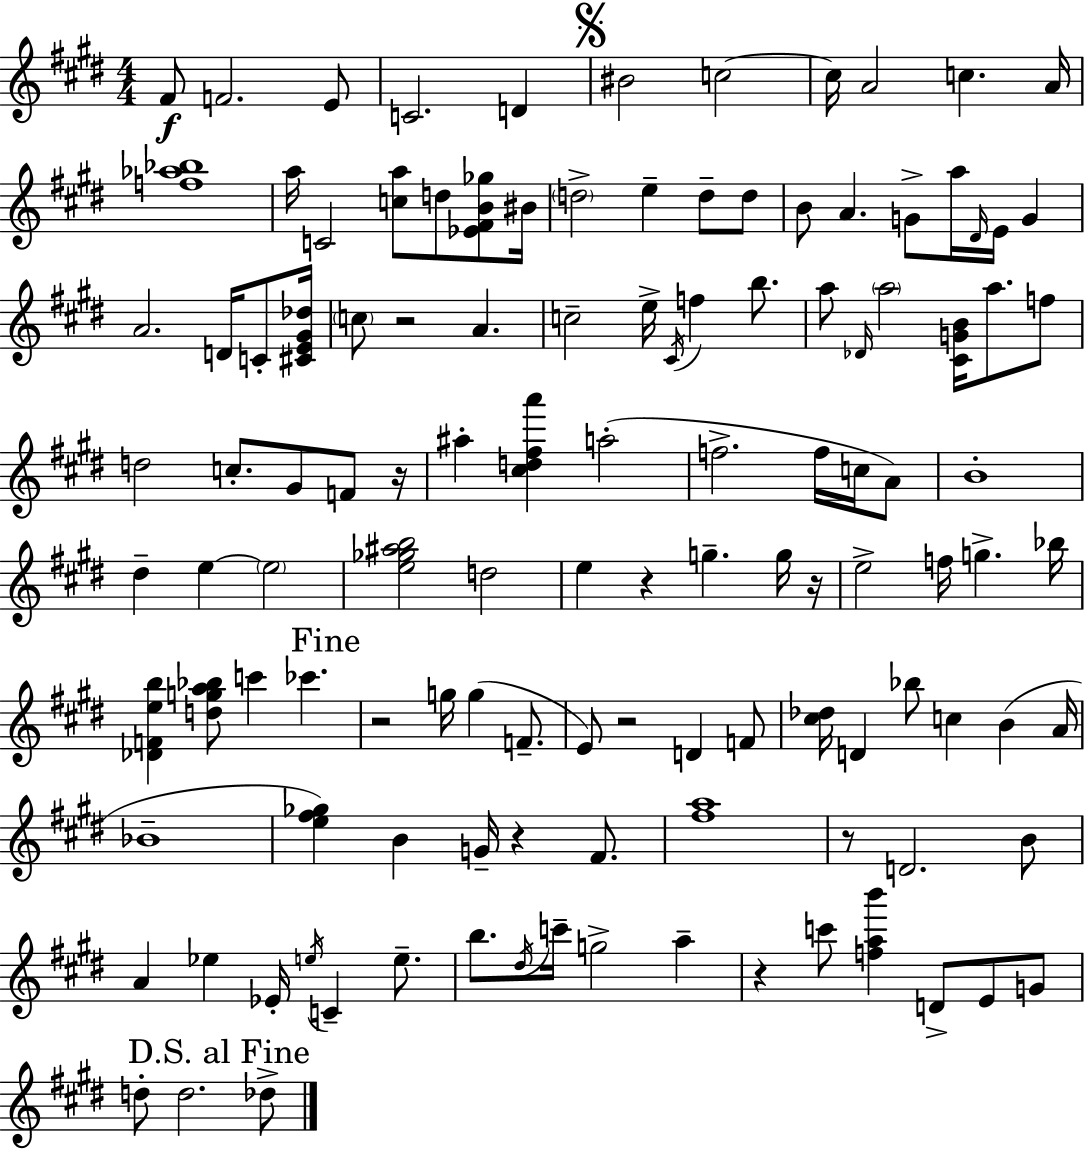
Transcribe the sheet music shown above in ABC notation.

X:1
T:
M:4/4
L:1/8
K:E
!f!F =F6 E | =C6 =D2 !segno!| ^B4 =c4- | =c/2 A4 =c3 A/2 |
[=f_a_b]8 | a/2 =C4 [=ca] =d [_EFB_g] ^B/2 | !accent!=d4 !tenuto!e2 !tenuto!=d =d | B A3 !accent!=G a/2 {D/2} E/2 =G2 |
A6 =D/2 .=C [^CEG_d]/2 | =c z4 A3 | !tenuto!=c4 !accent!e/2 {/^C/2} =f2 b3/2 | a {_D/2} a4 [C=GB]/2 a3/2 =f |
=d4 .=c3/2 G =F z/2 | .^a2 [c=df=a']2 (.=a4 | !accent!=f6 =f/2 =c/2 A) | .B8 |
!tenuto!d2 e2- e4 | [e_g^ab]4 =d4 | e2 z2 !tenuto!=g3 =g/2 z/2 | !accent!e4 =f/2 !accent!=g3 _b/2 |
[_D=Feb]2 [=d=ga_b] =c'2 _c'3 "^Fine"| z4 =g/2 (=g2 !tenuto!=F3/2 | E) z4 =D2 =F | [c_d]/2 =D2 _b =c2 (=B2 A/2 |
!tenuto!_B8 | [ef_g]2) B2 !tenuto!=G/2 z2 F3/2 | [fa]8 | z =D6 B |
A2 _e2 ._E/2 {/=e/2} !tenuto!=C2 !tenuto!=e3/2 | b3/2 {/d/2} !tenuto!=c'/2 !accent!=g4 !tenuto!a2 | z2 =c' [=fab']2 !accent!=D E =G | .=d =d6 !accent!_d "^D.S. al Fine"|]